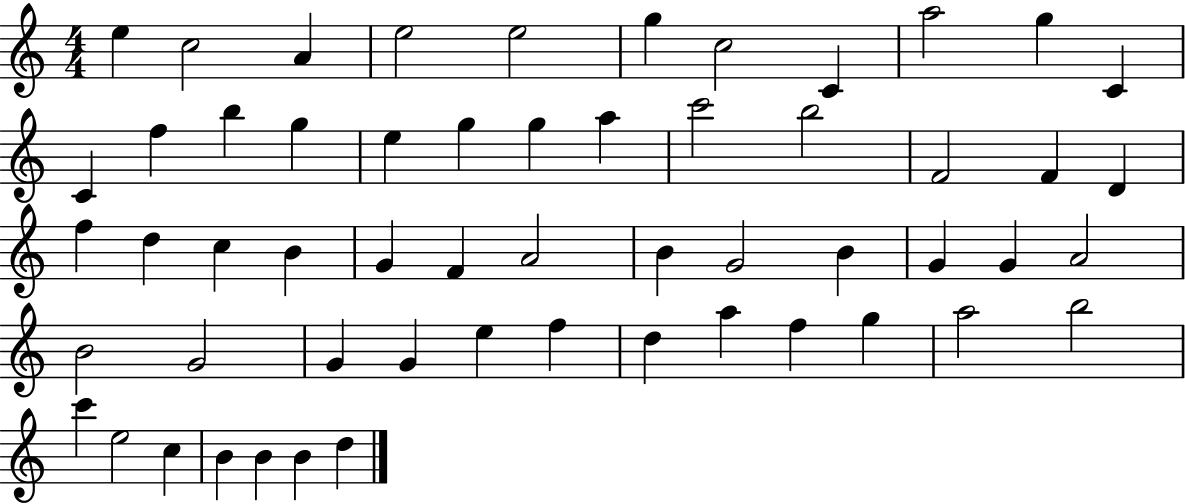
X:1
T:
M:4/4
L:1/8
K:C
e2 c4 A2 | e4 e4 | g2 c4 C2 | a4 g2 C2 |
C2 f2 b2 g2 | e2 g2 g2 a2 | c'4 b4 | F4 F2 D2 |
f2 d2 c2 B2 | G2 F2 A4 | B2 G4 B2 | G2 G2 A4 |
B4 G4 | G2 G2 e2 f2 | d2 a2 f2 g2 | a4 b4 |
c'2 e4 c2 | B2 B2 B2 d2 |]